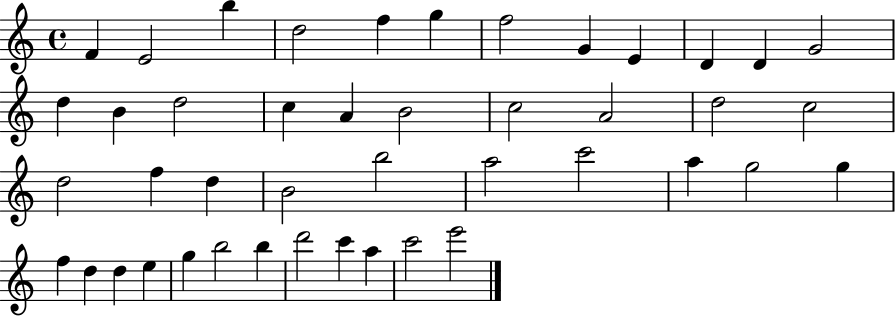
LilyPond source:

{
  \clef treble
  \time 4/4
  \defaultTimeSignature
  \key c \major
  f'4 e'2 b''4 | d''2 f''4 g''4 | f''2 g'4 e'4 | d'4 d'4 g'2 | \break d''4 b'4 d''2 | c''4 a'4 b'2 | c''2 a'2 | d''2 c''2 | \break d''2 f''4 d''4 | b'2 b''2 | a''2 c'''2 | a''4 g''2 g''4 | \break f''4 d''4 d''4 e''4 | g''4 b''2 b''4 | d'''2 c'''4 a''4 | c'''2 e'''2 | \break \bar "|."
}